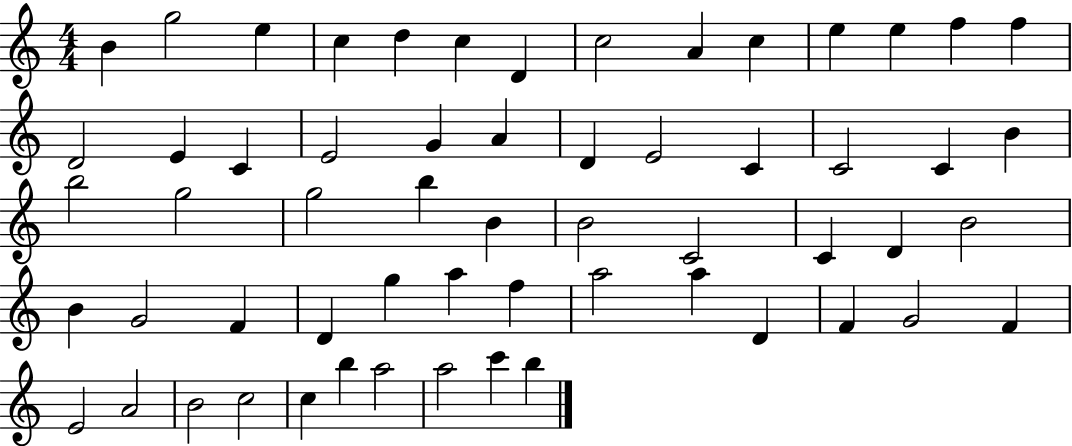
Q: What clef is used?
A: treble